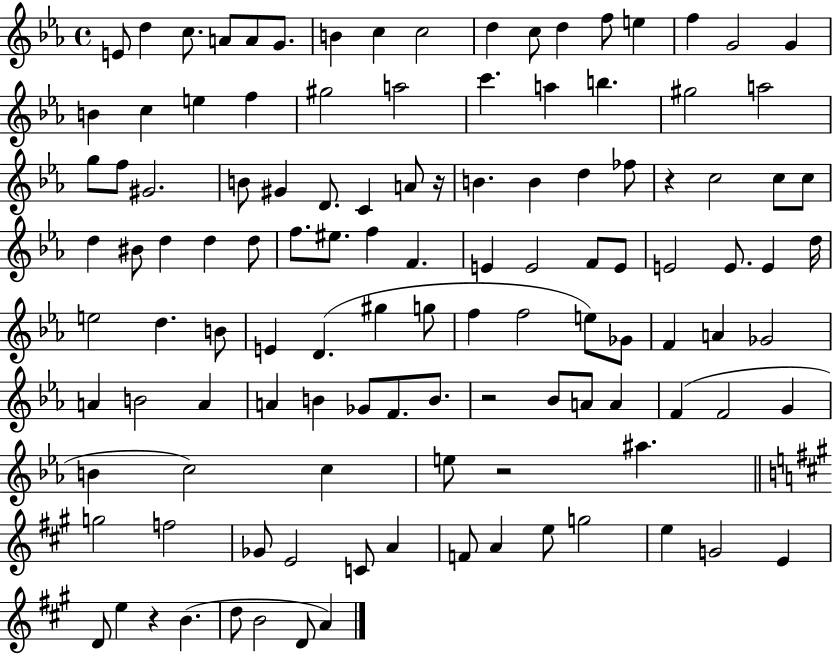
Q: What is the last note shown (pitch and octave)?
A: A4